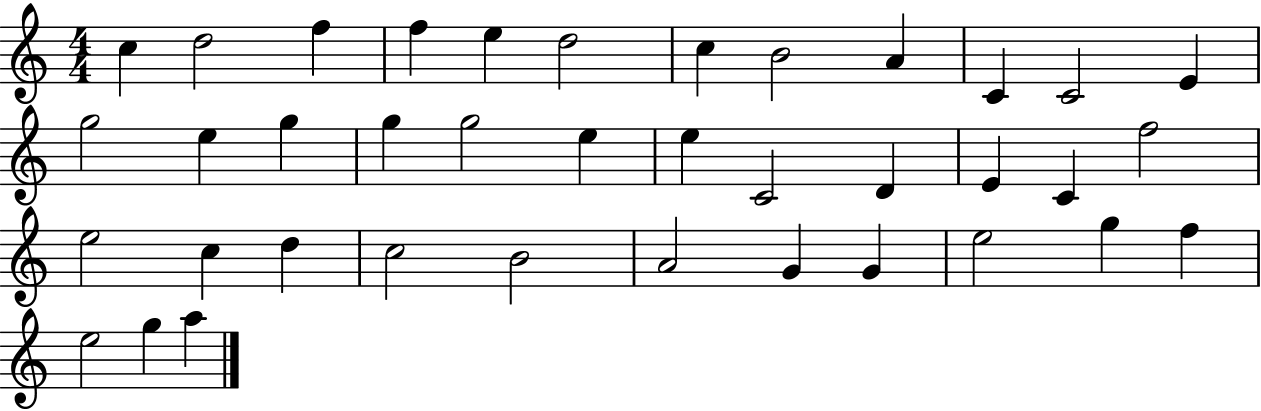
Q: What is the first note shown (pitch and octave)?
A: C5